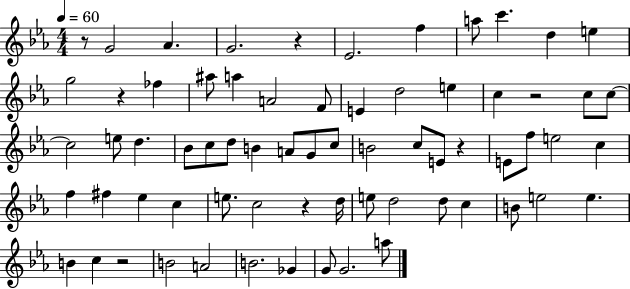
R/e G4/h Ab4/q. G4/h. R/q Eb4/h. F5/q A5/e C6/q. D5/q E5/q G5/h R/q Fb5/q A#5/e A5/q A4/h F4/e E4/q D5/h E5/q C5/q R/h C5/e C5/e C5/h E5/e D5/q. Bb4/e C5/e D5/e B4/q A4/e G4/e C5/e B4/h C5/e E4/e R/q E4/e F5/e E5/h C5/q F5/q F#5/q Eb5/q C5/q E5/e. C5/h R/q D5/s E5/e D5/h D5/e C5/q B4/e E5/h E5/q. B4/q C5/q R/h B4/h A4/h B4/h. Gb4/q G4/e G4/h. A5/e